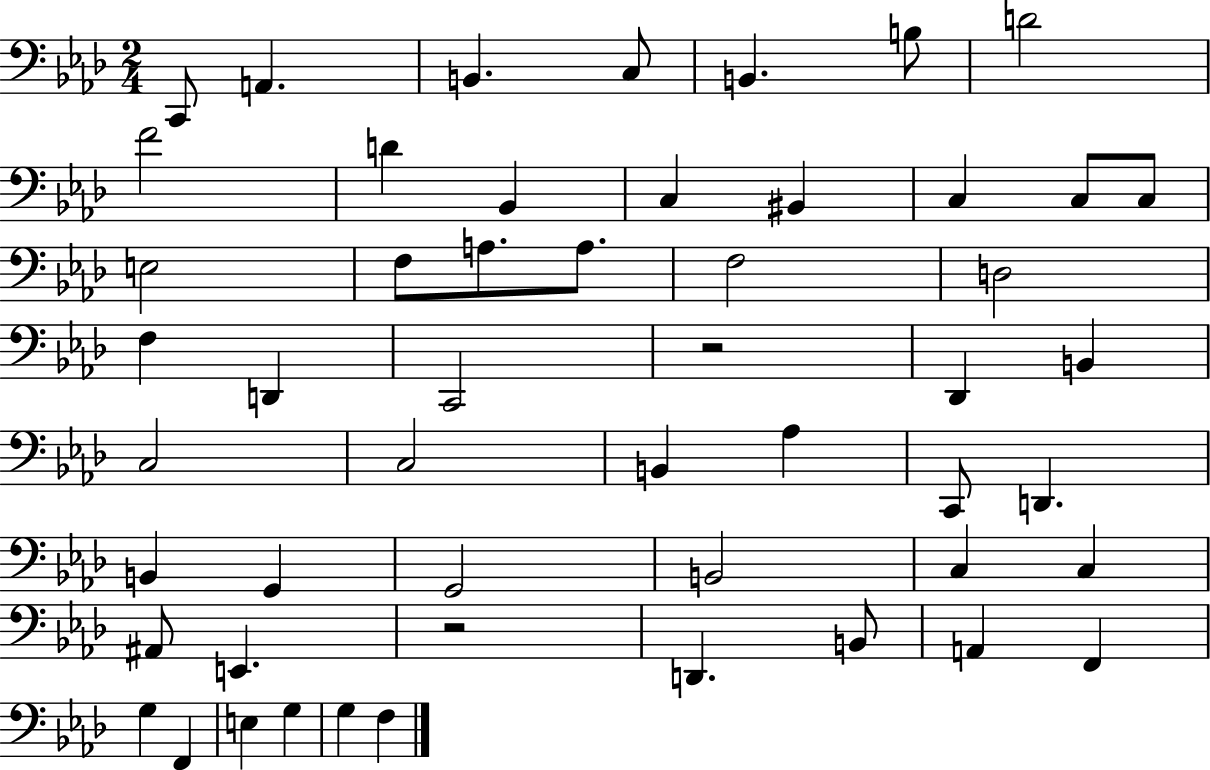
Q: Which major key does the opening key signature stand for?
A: Ab major